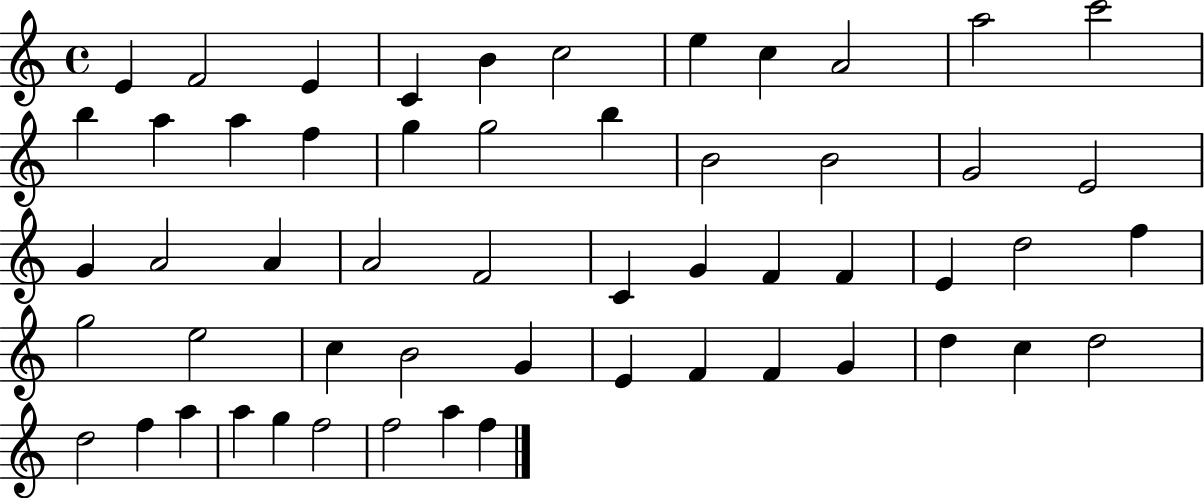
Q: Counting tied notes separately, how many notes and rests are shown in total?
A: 55